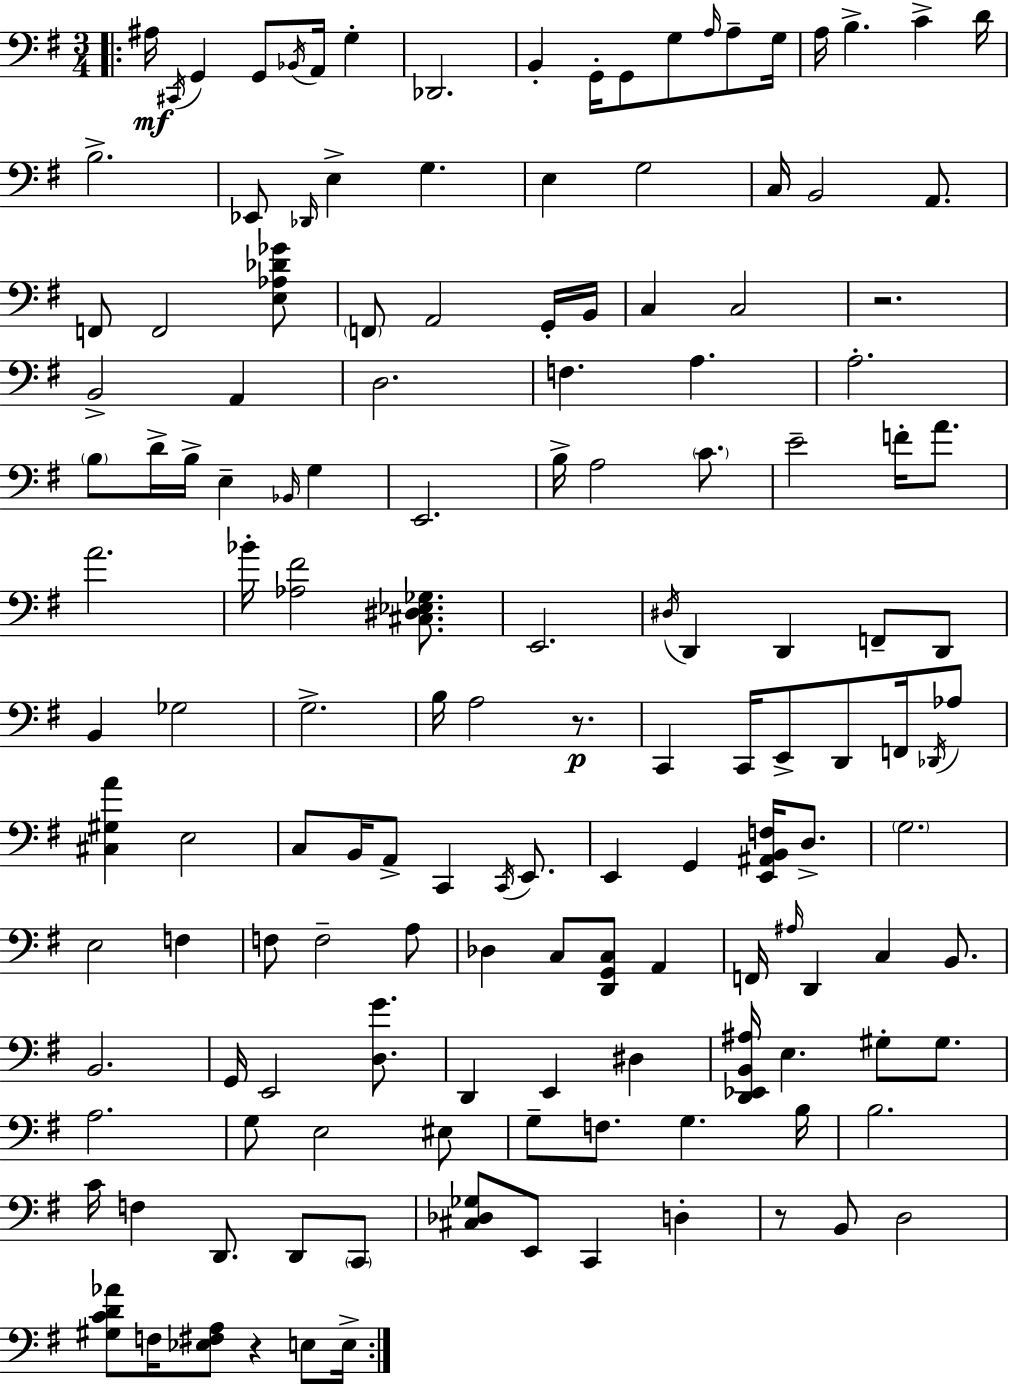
{
  \clef bass
  \numericTimeSignature
  \time 3/4
  \key g \major
  \repeat volta 2 { \bar ".|:" ais16\mf \acciaccatura { cis,16 } g,4 g,8 \acciaccatura { bes,16 } a,16 g4-. | des,2. | b,4-. g,16-. g,8 g8 \grace { a16 } a8-- g16 | a16 b4.-> c'4-> d'16 | \break b2.-> | ees,8 \grace { des,16 } e4-> g4. | e4 g2 | c16 b,2 a,8. | \break f,8 f,2 <e aes des' ges'>8 | \parenthesize f,8 a,2 g,16-. b,16 | c4 c2 | r2. | \break b,2-> a,4 | d2. | f4. a4. | a2.-. | \break \parenthesize b8 d'16-> b16-> e4-- \grace { bes,16 } g4 | e,2. | b16-> a2 \parenthesize c'8. | e'2-- f'16-. a'8. | \break a'2. | bes'16-. <aes fis'>2 <cis dis ees ges>8. | e,2. | \acciaccatura { dis16 } d,4 d,4 f,8-- d,8 | \break b,4 ges2 | g2.-> | b16 a2 r8.\p | c,4 c,16 e,8-> d,8 f,16 \acciaccatura { des,16 } aes8 | \break <cis gis a'>4 e2 | c8 b,16 a,8-> c,4 \acciaccatura { c,16 } e,8. | e,4 g,4 <e, ais, b, f>16 d8.-> | \parenthesize g2. | \break e2 f4 | f8 f2-- a8 | des4 c8 <d, g, c>8 a,4 | f,16 \grace { ais16 } d,4 c4 b,8. | \break b,2. | g,16 e,2 <d g'>8. | d,4 e,4 dis4 | <d, ees, b, ais>16 e4. gis8-. gis8. | \break a2. | g8 e2 eis8 | g8-- f8. g4. b16 | b2. | \break c'16 f4 d,8. d,8 \parenthesize c,8 | <cis des ges>8 e,8 c,4 d4-. | r8 b,8 d2 | <gis c' d' aes'>8 f16 <ees fis a>8 r4 e8 e16-> | \break }
}